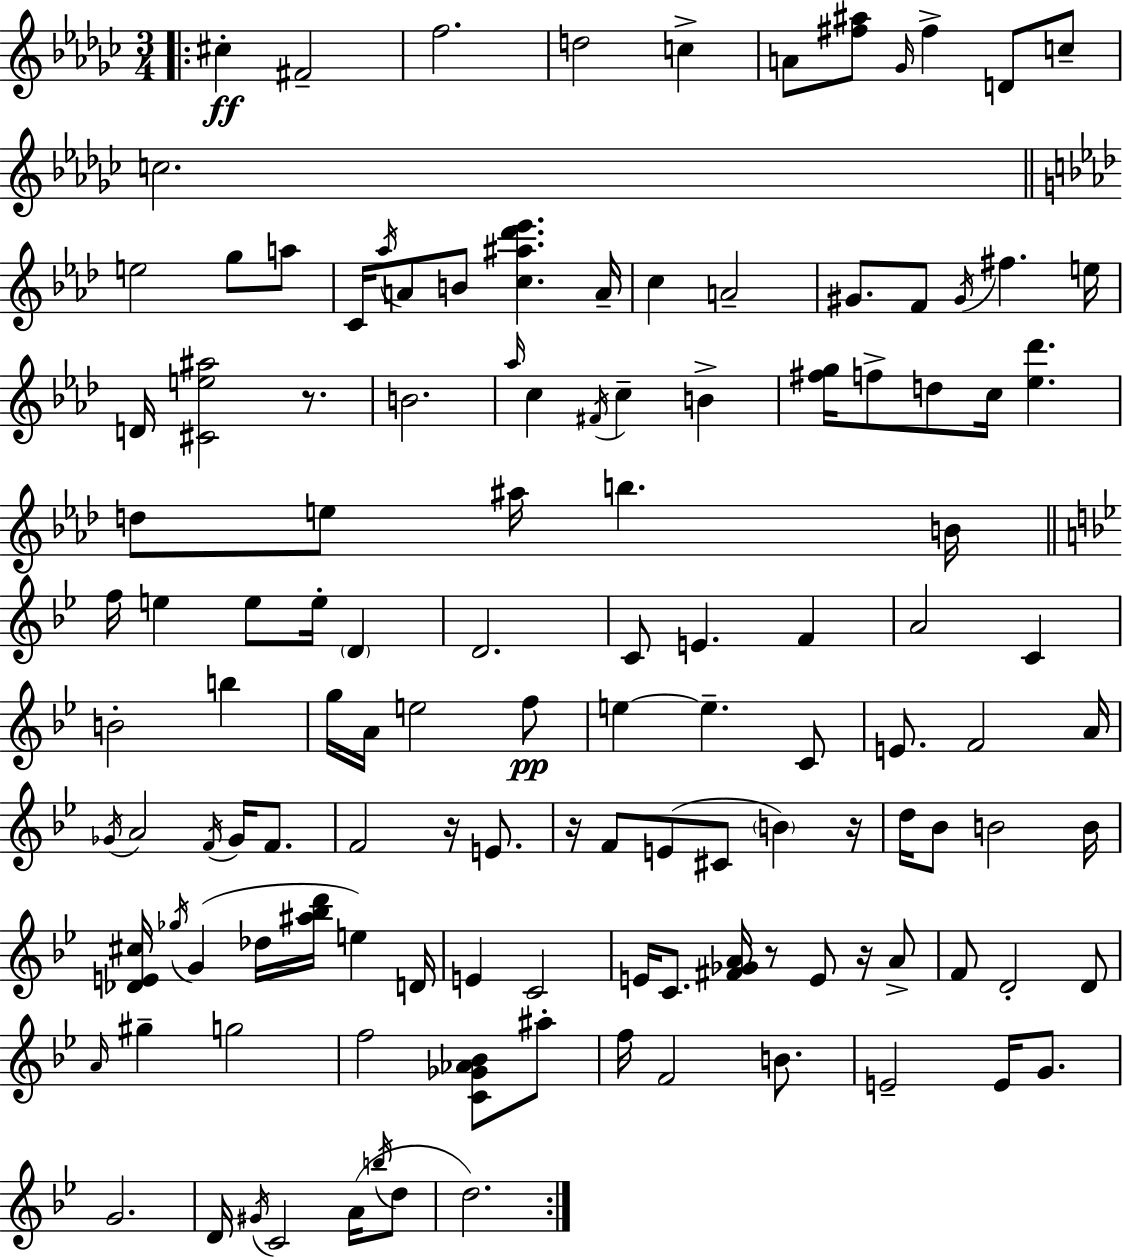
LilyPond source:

{
  \clef treble
  \numericTimeSignature
  \time 3/4
  \key ees \minor
  \repeat volta 2 { \bar ".|:" cis''4-.\ff fis'2-- | f''2. | d''2 c''4-> | a'8 <fis'' ais''>8 \grace { ges'16 } fis''4-> d'8 c''8-- | \break c''2. | \bar "||" \break \key f \minor e''2 g''8 a''8 | c'16 \acciaccatura { aes''16 } a'8 b'8 <c'' ais'' des''' ees'''>4. a'16-- | c''4 a'2-- | gis'8. f'8 \acciaccatura { gis'16 } fis''4. e''16 | \break d'16 <cis' e'' ais''>2 r8. | b'2. | \grace { aes''16 } c''4 \acciaccatura { fis'16 } c''4-- b'4-> | <fis'' g''>16 f''8-> d''8 c''16 <ees'' des'''>4. | \break d''8 e''8 ais''16 b''4. b'16 | \bar "||" \break \key bes \major f''16 e''4 e''8 e''16-. \parenthesize d'4 | d'2. | c'8 e'4. f'4 | a'2 c'4 | \break b'2-. b''4 | g''16 a'16 e''2 f''8\pp | e''4~ e''4.-- c'8 | e'8. f'2 a'16 | \break \acciaccatura { ges'16 } a'2 \acciaccatura { f'16 } ges'16 f'8. | f'2 r16 e'8. | r16 f'8 e'8( cis'8 \parenthesize b'4) r16 | d''16 bes'8 b'2 b'16 | \break <des' e' cis''>16 \acciaccatura { ges''16 } g'4( des''16 <ais'' bes'' d'''>16 e''4) d'16 | e'4 c'2 | e'16 c'8. <fis' ges' a'>16 r8 e'8 r16 a'8-> | f'8 d'2-. d'8 | \break \grace { a'16 } gis''4-- g''2 | f''2 <c' ges' aes' bes'>8 ais''8-. | f''16 f'2 b'8. | e'2-- e'16 g'8. | \break g'2. | d'16 \acciaccatura { gis'16 } c'2 a'16( \acciaccatura { b''16 } d''8 | d''2.) | }
}